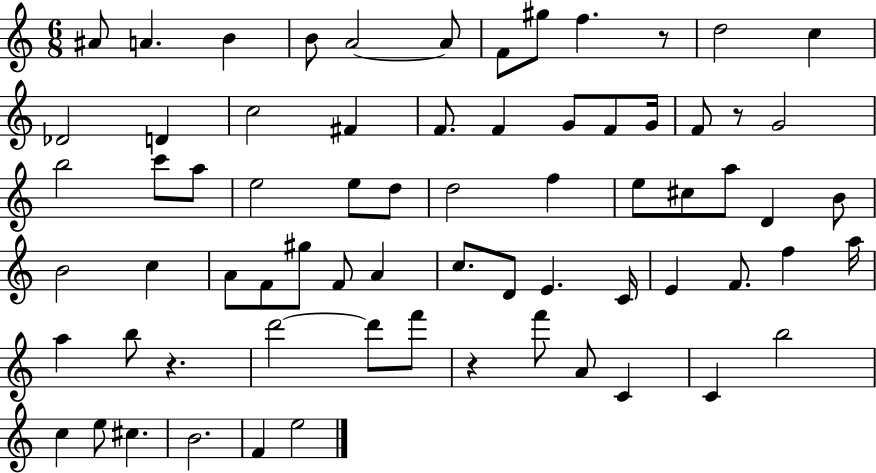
A#4/e A4/q. B4/q B4/e A4/h A4/e F4/e G#5/e F5/q. R/e D5/h C5/q Db4/h D4/q C5/h F#4/q F4/e. F4/q G4/e F4/e G4/s F4/e R/e G4/h B5/h C6/e A5/e E5/h E5/e D5/e D5/h F5/q E5/e C#5/e A5/e D4/q B4/e B4/h C5/q A4/e F4/e G#5/e F4/e A4/q C5/e. D4/e E4/q. C4/s E4/q F4/e. F5/q A5/s A5/q B5/e R/q. D6/h D6/e F6/e R/q F6/e A4/e C4/q C4/q B5/h C5/q E5/e C#5/q. B4/h. F4/q E5/h